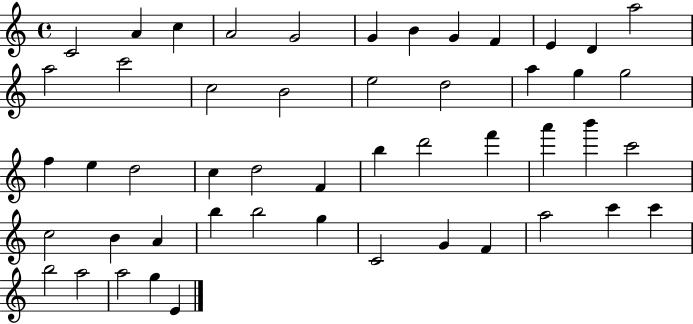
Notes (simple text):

C4/h A4/q C5/q A4/h G4/h G4/q B4/q G4/q F4/q E4/q D4/q A5/h A5/h C6/h C5/h B4/h E5/h D5/h A5/q G5/q G5/h F5/q E5/q D5/h C5/q D5/h F4/q B5/q D6/h F6/q A6/q B6/q C6/h C5/h B4/q A4/q B5/q B5/h G5/q C4/h G4/q F4/q A5/h C6/q C6/q B5/h A5/h A5/h G5/q E4/q